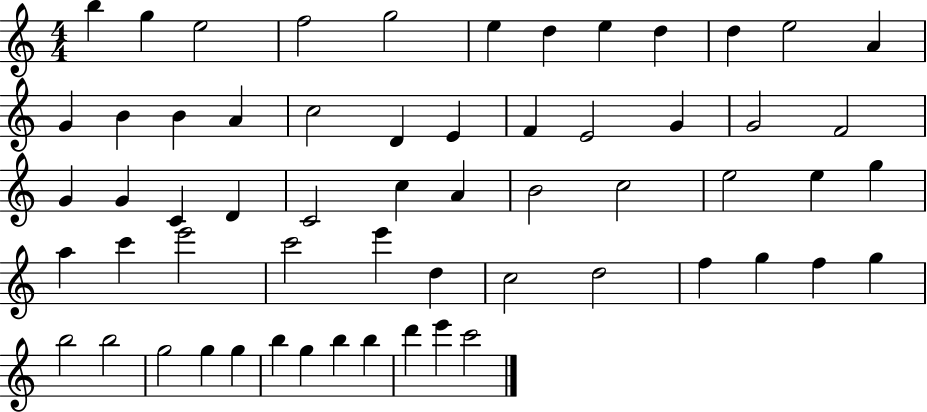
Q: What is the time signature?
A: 4/4